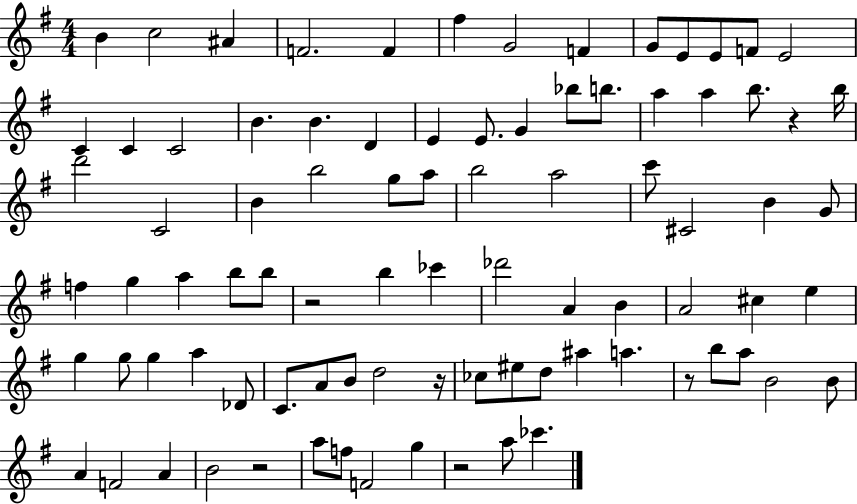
B4/q C5/h A#4/q F4/h. F4/q F#5/q G4/h F4/q G4/e E4/e E4/e F4/e E4/h C4/q C4/q C4/h B4/q. B4/q. D4/q E4/q E4/e. G4/q Bb5/e B5/e. A5/q A5/q B5/e. R/q B5/s D6/h C4/h B4/q B5/h G5/e A5/e B5/h A5/h C6/e C#4/h B4/q G4/e F5/q G5/q A5/q B5/e B5/e R/h B5/q Cb6/q Db6/h A4/q B4/q A4/h C#5/q E5/q G5/q G5/e G5/q A5/q Db4/e C4/e. A4/e B4/e D5/h R/s Cb5/e E#5/e D5/e A#5/q A5/q. R/e B5/e A5/e B4/h B4/e A4/q F4/h A4/q B4/h R/h A5/e F5/e F4/h G5/q R/h A5/e Cb6/q.